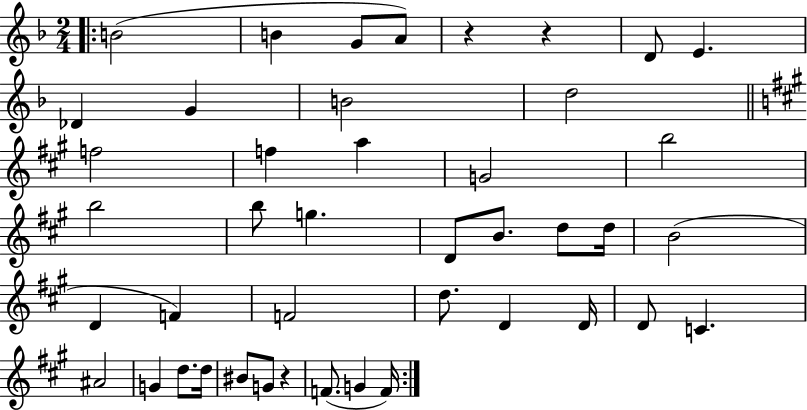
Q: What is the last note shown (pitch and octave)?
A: F4